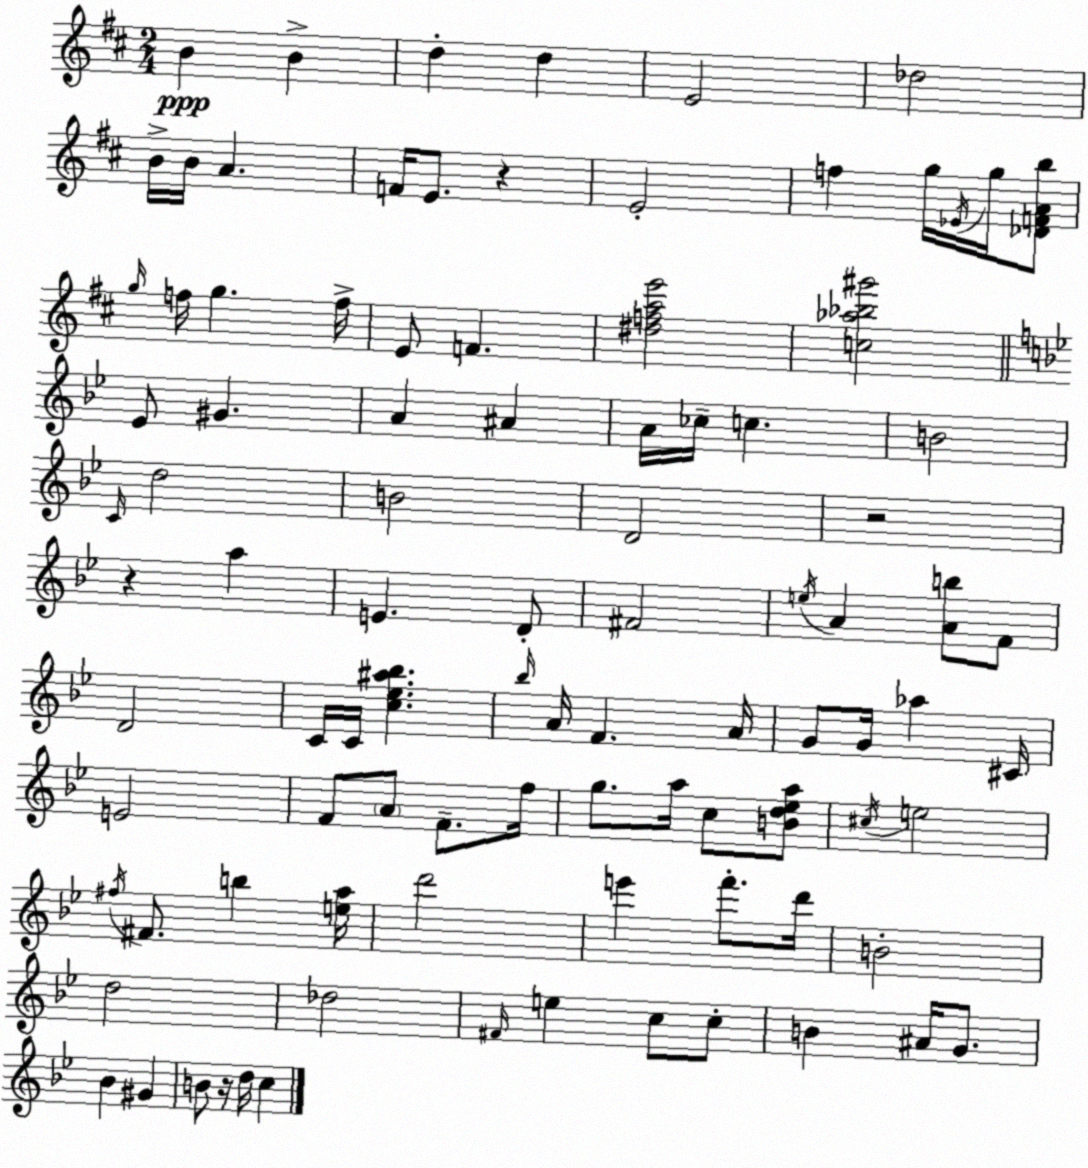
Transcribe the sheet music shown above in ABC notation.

X:1
T:
M:2/4
L:1/8
K:D
!ppp!B2 !accent!B2 | .d2 d2 | E4 | _d4 |
!accent!B/2 B/2 A3 | =F/2 E3/2 z2 | .E4 | =f2 g/2 {/_E/2} g/2 [_D=FAb] |
{g/2} =f/2 g3 !accent!=f/2 | E =F3 | [^d=fae']4 | [=c_a_b^g']4 ||
K:Bb
E ^G3 | A2 ^A2 | A/2 !tenuto!_c/2 =c3 | =B4 |
{C/2} d4 | =B4 | D4 | z4 |
z2 a2 | =E3 .D | ^F4 | {/=e/2} A2 [A=b] F |
D4 | C/2 C/2 [ce^ab]3 | {b/2} A/2 F3 A/2 | G G/2 _a2 ^C/2 |
=E4 | F A !tenuto!F3/2 f/2 | g3/2 a/2 c [=Bdea] | {/^c/2} =e4 |
{/^f/2} ^F3/2 =b2 [=ea]/2 | d'4 | =e'2 .f'3/2 d'/2 | .=B4 |
d4 | _d4 | {^F/2} =e2 c .c | =B2 ^A/2 G3/2 |
B2 ^G2 | =B z/2 d/2 c2 |]